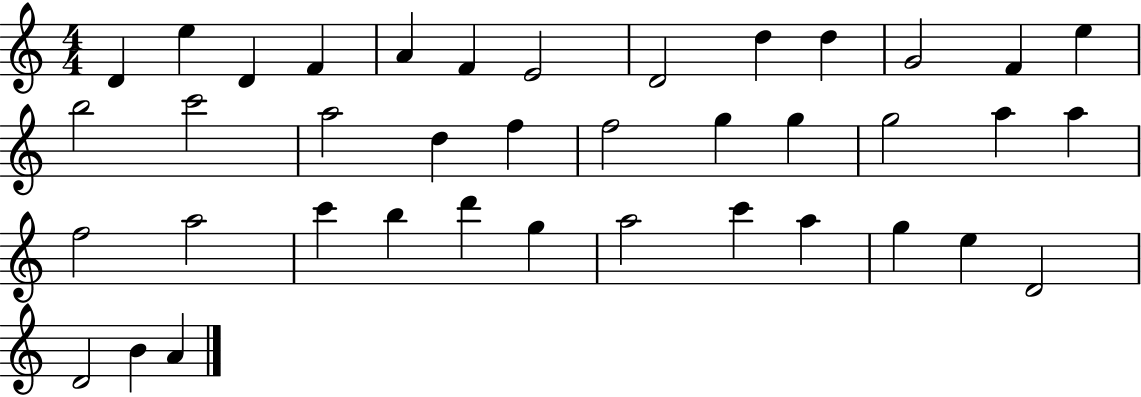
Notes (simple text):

D4/q E5/q D4/q F4/q A4/q F4/q E4/h D4/h D5/q D5/q G4/h F4/q E5/q B5/h C6/h A5/h D5/q F5/q F5/h G5/q G5/q G5/h A5/q A5/q F5/h A5/h C6/q B5/q D6/q G5/q A5/h C6/q A5/q G5/q E5/q D4/h D4/h B4/q A4/q